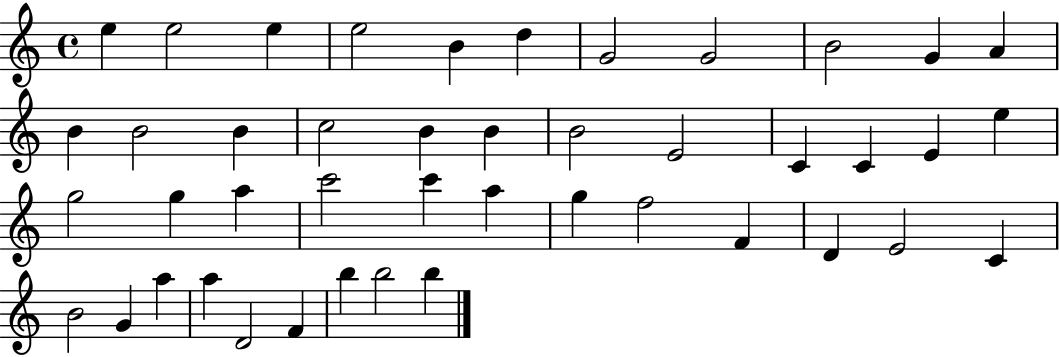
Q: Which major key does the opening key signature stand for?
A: C major